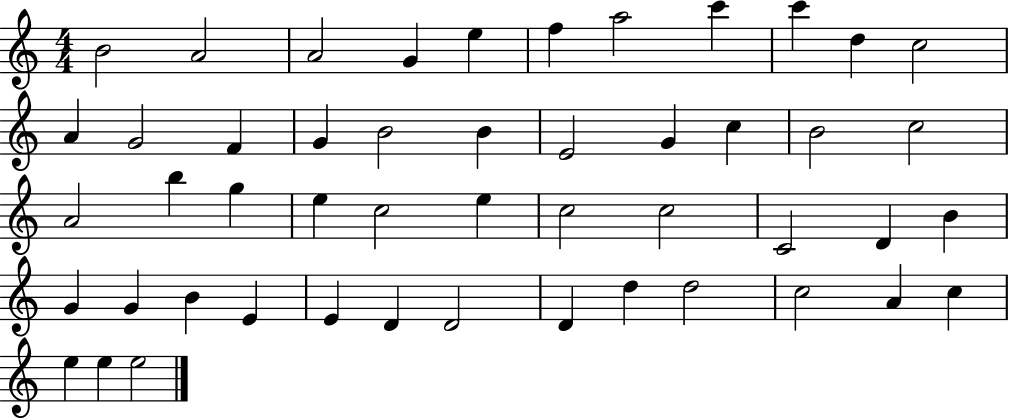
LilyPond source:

{
  \clef treble
  \numericTimeSignature
  \time 4/4
  \key c \major
  b'2 a'2 | a'2 g'4 e''4 | f''4 a''2 c'''4 | c'''4 d''4 c''2 | \break a'4 g'2 f'4 | g'4 b'2 b'4 | e'2 g'4 c''4 | b'2 c''2 | \break a'2 b''4 g''4 | e''4 c''2 e''4 | c''2 c''2 | c'2 d'4 b'4 | \break g'4 g'4 b'4 e'4 | e'4 d'4 d'2 | d'4 d''4 d''2 | c''2 a'4 c''4 | \break e''4 e''4 e''2 | \bar "|."
}